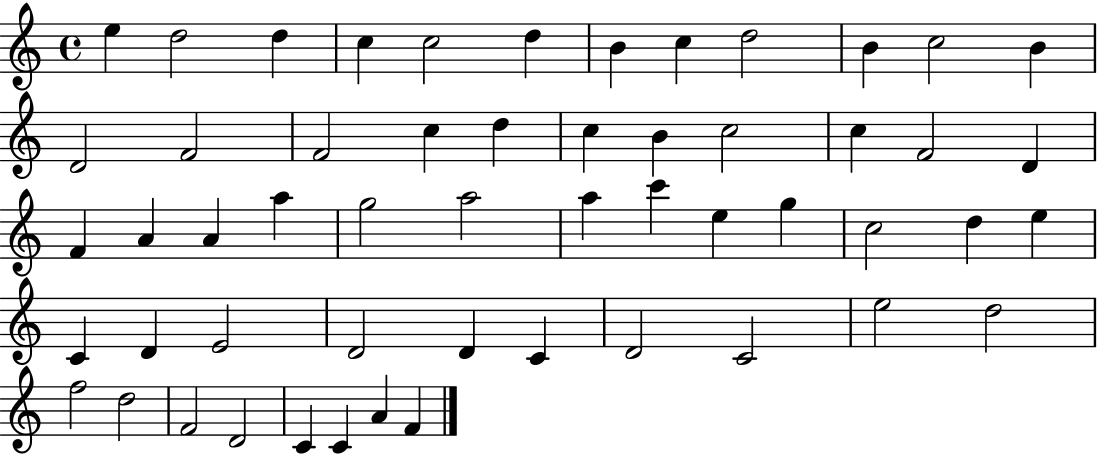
X:1
T:
M:C
L:1/8
K:C
e2 d4 d2 | c2 c4 d2 | B2 c2 d4 | B2 c4 B2 |
D4 F4 | F4 c2 d2 | c2 B2 c4 | c2 F4 D2 |
F2 A2 A2 a2 | g4 a4 | a2 c'2 e2 g2 | c4 d2 e2 |
C2 D2 E4 | D4 D2 C2 | D4 C4 | e4 d4 |
f4 d4 | F4 D4 | C2 C2 A2 F2 |]